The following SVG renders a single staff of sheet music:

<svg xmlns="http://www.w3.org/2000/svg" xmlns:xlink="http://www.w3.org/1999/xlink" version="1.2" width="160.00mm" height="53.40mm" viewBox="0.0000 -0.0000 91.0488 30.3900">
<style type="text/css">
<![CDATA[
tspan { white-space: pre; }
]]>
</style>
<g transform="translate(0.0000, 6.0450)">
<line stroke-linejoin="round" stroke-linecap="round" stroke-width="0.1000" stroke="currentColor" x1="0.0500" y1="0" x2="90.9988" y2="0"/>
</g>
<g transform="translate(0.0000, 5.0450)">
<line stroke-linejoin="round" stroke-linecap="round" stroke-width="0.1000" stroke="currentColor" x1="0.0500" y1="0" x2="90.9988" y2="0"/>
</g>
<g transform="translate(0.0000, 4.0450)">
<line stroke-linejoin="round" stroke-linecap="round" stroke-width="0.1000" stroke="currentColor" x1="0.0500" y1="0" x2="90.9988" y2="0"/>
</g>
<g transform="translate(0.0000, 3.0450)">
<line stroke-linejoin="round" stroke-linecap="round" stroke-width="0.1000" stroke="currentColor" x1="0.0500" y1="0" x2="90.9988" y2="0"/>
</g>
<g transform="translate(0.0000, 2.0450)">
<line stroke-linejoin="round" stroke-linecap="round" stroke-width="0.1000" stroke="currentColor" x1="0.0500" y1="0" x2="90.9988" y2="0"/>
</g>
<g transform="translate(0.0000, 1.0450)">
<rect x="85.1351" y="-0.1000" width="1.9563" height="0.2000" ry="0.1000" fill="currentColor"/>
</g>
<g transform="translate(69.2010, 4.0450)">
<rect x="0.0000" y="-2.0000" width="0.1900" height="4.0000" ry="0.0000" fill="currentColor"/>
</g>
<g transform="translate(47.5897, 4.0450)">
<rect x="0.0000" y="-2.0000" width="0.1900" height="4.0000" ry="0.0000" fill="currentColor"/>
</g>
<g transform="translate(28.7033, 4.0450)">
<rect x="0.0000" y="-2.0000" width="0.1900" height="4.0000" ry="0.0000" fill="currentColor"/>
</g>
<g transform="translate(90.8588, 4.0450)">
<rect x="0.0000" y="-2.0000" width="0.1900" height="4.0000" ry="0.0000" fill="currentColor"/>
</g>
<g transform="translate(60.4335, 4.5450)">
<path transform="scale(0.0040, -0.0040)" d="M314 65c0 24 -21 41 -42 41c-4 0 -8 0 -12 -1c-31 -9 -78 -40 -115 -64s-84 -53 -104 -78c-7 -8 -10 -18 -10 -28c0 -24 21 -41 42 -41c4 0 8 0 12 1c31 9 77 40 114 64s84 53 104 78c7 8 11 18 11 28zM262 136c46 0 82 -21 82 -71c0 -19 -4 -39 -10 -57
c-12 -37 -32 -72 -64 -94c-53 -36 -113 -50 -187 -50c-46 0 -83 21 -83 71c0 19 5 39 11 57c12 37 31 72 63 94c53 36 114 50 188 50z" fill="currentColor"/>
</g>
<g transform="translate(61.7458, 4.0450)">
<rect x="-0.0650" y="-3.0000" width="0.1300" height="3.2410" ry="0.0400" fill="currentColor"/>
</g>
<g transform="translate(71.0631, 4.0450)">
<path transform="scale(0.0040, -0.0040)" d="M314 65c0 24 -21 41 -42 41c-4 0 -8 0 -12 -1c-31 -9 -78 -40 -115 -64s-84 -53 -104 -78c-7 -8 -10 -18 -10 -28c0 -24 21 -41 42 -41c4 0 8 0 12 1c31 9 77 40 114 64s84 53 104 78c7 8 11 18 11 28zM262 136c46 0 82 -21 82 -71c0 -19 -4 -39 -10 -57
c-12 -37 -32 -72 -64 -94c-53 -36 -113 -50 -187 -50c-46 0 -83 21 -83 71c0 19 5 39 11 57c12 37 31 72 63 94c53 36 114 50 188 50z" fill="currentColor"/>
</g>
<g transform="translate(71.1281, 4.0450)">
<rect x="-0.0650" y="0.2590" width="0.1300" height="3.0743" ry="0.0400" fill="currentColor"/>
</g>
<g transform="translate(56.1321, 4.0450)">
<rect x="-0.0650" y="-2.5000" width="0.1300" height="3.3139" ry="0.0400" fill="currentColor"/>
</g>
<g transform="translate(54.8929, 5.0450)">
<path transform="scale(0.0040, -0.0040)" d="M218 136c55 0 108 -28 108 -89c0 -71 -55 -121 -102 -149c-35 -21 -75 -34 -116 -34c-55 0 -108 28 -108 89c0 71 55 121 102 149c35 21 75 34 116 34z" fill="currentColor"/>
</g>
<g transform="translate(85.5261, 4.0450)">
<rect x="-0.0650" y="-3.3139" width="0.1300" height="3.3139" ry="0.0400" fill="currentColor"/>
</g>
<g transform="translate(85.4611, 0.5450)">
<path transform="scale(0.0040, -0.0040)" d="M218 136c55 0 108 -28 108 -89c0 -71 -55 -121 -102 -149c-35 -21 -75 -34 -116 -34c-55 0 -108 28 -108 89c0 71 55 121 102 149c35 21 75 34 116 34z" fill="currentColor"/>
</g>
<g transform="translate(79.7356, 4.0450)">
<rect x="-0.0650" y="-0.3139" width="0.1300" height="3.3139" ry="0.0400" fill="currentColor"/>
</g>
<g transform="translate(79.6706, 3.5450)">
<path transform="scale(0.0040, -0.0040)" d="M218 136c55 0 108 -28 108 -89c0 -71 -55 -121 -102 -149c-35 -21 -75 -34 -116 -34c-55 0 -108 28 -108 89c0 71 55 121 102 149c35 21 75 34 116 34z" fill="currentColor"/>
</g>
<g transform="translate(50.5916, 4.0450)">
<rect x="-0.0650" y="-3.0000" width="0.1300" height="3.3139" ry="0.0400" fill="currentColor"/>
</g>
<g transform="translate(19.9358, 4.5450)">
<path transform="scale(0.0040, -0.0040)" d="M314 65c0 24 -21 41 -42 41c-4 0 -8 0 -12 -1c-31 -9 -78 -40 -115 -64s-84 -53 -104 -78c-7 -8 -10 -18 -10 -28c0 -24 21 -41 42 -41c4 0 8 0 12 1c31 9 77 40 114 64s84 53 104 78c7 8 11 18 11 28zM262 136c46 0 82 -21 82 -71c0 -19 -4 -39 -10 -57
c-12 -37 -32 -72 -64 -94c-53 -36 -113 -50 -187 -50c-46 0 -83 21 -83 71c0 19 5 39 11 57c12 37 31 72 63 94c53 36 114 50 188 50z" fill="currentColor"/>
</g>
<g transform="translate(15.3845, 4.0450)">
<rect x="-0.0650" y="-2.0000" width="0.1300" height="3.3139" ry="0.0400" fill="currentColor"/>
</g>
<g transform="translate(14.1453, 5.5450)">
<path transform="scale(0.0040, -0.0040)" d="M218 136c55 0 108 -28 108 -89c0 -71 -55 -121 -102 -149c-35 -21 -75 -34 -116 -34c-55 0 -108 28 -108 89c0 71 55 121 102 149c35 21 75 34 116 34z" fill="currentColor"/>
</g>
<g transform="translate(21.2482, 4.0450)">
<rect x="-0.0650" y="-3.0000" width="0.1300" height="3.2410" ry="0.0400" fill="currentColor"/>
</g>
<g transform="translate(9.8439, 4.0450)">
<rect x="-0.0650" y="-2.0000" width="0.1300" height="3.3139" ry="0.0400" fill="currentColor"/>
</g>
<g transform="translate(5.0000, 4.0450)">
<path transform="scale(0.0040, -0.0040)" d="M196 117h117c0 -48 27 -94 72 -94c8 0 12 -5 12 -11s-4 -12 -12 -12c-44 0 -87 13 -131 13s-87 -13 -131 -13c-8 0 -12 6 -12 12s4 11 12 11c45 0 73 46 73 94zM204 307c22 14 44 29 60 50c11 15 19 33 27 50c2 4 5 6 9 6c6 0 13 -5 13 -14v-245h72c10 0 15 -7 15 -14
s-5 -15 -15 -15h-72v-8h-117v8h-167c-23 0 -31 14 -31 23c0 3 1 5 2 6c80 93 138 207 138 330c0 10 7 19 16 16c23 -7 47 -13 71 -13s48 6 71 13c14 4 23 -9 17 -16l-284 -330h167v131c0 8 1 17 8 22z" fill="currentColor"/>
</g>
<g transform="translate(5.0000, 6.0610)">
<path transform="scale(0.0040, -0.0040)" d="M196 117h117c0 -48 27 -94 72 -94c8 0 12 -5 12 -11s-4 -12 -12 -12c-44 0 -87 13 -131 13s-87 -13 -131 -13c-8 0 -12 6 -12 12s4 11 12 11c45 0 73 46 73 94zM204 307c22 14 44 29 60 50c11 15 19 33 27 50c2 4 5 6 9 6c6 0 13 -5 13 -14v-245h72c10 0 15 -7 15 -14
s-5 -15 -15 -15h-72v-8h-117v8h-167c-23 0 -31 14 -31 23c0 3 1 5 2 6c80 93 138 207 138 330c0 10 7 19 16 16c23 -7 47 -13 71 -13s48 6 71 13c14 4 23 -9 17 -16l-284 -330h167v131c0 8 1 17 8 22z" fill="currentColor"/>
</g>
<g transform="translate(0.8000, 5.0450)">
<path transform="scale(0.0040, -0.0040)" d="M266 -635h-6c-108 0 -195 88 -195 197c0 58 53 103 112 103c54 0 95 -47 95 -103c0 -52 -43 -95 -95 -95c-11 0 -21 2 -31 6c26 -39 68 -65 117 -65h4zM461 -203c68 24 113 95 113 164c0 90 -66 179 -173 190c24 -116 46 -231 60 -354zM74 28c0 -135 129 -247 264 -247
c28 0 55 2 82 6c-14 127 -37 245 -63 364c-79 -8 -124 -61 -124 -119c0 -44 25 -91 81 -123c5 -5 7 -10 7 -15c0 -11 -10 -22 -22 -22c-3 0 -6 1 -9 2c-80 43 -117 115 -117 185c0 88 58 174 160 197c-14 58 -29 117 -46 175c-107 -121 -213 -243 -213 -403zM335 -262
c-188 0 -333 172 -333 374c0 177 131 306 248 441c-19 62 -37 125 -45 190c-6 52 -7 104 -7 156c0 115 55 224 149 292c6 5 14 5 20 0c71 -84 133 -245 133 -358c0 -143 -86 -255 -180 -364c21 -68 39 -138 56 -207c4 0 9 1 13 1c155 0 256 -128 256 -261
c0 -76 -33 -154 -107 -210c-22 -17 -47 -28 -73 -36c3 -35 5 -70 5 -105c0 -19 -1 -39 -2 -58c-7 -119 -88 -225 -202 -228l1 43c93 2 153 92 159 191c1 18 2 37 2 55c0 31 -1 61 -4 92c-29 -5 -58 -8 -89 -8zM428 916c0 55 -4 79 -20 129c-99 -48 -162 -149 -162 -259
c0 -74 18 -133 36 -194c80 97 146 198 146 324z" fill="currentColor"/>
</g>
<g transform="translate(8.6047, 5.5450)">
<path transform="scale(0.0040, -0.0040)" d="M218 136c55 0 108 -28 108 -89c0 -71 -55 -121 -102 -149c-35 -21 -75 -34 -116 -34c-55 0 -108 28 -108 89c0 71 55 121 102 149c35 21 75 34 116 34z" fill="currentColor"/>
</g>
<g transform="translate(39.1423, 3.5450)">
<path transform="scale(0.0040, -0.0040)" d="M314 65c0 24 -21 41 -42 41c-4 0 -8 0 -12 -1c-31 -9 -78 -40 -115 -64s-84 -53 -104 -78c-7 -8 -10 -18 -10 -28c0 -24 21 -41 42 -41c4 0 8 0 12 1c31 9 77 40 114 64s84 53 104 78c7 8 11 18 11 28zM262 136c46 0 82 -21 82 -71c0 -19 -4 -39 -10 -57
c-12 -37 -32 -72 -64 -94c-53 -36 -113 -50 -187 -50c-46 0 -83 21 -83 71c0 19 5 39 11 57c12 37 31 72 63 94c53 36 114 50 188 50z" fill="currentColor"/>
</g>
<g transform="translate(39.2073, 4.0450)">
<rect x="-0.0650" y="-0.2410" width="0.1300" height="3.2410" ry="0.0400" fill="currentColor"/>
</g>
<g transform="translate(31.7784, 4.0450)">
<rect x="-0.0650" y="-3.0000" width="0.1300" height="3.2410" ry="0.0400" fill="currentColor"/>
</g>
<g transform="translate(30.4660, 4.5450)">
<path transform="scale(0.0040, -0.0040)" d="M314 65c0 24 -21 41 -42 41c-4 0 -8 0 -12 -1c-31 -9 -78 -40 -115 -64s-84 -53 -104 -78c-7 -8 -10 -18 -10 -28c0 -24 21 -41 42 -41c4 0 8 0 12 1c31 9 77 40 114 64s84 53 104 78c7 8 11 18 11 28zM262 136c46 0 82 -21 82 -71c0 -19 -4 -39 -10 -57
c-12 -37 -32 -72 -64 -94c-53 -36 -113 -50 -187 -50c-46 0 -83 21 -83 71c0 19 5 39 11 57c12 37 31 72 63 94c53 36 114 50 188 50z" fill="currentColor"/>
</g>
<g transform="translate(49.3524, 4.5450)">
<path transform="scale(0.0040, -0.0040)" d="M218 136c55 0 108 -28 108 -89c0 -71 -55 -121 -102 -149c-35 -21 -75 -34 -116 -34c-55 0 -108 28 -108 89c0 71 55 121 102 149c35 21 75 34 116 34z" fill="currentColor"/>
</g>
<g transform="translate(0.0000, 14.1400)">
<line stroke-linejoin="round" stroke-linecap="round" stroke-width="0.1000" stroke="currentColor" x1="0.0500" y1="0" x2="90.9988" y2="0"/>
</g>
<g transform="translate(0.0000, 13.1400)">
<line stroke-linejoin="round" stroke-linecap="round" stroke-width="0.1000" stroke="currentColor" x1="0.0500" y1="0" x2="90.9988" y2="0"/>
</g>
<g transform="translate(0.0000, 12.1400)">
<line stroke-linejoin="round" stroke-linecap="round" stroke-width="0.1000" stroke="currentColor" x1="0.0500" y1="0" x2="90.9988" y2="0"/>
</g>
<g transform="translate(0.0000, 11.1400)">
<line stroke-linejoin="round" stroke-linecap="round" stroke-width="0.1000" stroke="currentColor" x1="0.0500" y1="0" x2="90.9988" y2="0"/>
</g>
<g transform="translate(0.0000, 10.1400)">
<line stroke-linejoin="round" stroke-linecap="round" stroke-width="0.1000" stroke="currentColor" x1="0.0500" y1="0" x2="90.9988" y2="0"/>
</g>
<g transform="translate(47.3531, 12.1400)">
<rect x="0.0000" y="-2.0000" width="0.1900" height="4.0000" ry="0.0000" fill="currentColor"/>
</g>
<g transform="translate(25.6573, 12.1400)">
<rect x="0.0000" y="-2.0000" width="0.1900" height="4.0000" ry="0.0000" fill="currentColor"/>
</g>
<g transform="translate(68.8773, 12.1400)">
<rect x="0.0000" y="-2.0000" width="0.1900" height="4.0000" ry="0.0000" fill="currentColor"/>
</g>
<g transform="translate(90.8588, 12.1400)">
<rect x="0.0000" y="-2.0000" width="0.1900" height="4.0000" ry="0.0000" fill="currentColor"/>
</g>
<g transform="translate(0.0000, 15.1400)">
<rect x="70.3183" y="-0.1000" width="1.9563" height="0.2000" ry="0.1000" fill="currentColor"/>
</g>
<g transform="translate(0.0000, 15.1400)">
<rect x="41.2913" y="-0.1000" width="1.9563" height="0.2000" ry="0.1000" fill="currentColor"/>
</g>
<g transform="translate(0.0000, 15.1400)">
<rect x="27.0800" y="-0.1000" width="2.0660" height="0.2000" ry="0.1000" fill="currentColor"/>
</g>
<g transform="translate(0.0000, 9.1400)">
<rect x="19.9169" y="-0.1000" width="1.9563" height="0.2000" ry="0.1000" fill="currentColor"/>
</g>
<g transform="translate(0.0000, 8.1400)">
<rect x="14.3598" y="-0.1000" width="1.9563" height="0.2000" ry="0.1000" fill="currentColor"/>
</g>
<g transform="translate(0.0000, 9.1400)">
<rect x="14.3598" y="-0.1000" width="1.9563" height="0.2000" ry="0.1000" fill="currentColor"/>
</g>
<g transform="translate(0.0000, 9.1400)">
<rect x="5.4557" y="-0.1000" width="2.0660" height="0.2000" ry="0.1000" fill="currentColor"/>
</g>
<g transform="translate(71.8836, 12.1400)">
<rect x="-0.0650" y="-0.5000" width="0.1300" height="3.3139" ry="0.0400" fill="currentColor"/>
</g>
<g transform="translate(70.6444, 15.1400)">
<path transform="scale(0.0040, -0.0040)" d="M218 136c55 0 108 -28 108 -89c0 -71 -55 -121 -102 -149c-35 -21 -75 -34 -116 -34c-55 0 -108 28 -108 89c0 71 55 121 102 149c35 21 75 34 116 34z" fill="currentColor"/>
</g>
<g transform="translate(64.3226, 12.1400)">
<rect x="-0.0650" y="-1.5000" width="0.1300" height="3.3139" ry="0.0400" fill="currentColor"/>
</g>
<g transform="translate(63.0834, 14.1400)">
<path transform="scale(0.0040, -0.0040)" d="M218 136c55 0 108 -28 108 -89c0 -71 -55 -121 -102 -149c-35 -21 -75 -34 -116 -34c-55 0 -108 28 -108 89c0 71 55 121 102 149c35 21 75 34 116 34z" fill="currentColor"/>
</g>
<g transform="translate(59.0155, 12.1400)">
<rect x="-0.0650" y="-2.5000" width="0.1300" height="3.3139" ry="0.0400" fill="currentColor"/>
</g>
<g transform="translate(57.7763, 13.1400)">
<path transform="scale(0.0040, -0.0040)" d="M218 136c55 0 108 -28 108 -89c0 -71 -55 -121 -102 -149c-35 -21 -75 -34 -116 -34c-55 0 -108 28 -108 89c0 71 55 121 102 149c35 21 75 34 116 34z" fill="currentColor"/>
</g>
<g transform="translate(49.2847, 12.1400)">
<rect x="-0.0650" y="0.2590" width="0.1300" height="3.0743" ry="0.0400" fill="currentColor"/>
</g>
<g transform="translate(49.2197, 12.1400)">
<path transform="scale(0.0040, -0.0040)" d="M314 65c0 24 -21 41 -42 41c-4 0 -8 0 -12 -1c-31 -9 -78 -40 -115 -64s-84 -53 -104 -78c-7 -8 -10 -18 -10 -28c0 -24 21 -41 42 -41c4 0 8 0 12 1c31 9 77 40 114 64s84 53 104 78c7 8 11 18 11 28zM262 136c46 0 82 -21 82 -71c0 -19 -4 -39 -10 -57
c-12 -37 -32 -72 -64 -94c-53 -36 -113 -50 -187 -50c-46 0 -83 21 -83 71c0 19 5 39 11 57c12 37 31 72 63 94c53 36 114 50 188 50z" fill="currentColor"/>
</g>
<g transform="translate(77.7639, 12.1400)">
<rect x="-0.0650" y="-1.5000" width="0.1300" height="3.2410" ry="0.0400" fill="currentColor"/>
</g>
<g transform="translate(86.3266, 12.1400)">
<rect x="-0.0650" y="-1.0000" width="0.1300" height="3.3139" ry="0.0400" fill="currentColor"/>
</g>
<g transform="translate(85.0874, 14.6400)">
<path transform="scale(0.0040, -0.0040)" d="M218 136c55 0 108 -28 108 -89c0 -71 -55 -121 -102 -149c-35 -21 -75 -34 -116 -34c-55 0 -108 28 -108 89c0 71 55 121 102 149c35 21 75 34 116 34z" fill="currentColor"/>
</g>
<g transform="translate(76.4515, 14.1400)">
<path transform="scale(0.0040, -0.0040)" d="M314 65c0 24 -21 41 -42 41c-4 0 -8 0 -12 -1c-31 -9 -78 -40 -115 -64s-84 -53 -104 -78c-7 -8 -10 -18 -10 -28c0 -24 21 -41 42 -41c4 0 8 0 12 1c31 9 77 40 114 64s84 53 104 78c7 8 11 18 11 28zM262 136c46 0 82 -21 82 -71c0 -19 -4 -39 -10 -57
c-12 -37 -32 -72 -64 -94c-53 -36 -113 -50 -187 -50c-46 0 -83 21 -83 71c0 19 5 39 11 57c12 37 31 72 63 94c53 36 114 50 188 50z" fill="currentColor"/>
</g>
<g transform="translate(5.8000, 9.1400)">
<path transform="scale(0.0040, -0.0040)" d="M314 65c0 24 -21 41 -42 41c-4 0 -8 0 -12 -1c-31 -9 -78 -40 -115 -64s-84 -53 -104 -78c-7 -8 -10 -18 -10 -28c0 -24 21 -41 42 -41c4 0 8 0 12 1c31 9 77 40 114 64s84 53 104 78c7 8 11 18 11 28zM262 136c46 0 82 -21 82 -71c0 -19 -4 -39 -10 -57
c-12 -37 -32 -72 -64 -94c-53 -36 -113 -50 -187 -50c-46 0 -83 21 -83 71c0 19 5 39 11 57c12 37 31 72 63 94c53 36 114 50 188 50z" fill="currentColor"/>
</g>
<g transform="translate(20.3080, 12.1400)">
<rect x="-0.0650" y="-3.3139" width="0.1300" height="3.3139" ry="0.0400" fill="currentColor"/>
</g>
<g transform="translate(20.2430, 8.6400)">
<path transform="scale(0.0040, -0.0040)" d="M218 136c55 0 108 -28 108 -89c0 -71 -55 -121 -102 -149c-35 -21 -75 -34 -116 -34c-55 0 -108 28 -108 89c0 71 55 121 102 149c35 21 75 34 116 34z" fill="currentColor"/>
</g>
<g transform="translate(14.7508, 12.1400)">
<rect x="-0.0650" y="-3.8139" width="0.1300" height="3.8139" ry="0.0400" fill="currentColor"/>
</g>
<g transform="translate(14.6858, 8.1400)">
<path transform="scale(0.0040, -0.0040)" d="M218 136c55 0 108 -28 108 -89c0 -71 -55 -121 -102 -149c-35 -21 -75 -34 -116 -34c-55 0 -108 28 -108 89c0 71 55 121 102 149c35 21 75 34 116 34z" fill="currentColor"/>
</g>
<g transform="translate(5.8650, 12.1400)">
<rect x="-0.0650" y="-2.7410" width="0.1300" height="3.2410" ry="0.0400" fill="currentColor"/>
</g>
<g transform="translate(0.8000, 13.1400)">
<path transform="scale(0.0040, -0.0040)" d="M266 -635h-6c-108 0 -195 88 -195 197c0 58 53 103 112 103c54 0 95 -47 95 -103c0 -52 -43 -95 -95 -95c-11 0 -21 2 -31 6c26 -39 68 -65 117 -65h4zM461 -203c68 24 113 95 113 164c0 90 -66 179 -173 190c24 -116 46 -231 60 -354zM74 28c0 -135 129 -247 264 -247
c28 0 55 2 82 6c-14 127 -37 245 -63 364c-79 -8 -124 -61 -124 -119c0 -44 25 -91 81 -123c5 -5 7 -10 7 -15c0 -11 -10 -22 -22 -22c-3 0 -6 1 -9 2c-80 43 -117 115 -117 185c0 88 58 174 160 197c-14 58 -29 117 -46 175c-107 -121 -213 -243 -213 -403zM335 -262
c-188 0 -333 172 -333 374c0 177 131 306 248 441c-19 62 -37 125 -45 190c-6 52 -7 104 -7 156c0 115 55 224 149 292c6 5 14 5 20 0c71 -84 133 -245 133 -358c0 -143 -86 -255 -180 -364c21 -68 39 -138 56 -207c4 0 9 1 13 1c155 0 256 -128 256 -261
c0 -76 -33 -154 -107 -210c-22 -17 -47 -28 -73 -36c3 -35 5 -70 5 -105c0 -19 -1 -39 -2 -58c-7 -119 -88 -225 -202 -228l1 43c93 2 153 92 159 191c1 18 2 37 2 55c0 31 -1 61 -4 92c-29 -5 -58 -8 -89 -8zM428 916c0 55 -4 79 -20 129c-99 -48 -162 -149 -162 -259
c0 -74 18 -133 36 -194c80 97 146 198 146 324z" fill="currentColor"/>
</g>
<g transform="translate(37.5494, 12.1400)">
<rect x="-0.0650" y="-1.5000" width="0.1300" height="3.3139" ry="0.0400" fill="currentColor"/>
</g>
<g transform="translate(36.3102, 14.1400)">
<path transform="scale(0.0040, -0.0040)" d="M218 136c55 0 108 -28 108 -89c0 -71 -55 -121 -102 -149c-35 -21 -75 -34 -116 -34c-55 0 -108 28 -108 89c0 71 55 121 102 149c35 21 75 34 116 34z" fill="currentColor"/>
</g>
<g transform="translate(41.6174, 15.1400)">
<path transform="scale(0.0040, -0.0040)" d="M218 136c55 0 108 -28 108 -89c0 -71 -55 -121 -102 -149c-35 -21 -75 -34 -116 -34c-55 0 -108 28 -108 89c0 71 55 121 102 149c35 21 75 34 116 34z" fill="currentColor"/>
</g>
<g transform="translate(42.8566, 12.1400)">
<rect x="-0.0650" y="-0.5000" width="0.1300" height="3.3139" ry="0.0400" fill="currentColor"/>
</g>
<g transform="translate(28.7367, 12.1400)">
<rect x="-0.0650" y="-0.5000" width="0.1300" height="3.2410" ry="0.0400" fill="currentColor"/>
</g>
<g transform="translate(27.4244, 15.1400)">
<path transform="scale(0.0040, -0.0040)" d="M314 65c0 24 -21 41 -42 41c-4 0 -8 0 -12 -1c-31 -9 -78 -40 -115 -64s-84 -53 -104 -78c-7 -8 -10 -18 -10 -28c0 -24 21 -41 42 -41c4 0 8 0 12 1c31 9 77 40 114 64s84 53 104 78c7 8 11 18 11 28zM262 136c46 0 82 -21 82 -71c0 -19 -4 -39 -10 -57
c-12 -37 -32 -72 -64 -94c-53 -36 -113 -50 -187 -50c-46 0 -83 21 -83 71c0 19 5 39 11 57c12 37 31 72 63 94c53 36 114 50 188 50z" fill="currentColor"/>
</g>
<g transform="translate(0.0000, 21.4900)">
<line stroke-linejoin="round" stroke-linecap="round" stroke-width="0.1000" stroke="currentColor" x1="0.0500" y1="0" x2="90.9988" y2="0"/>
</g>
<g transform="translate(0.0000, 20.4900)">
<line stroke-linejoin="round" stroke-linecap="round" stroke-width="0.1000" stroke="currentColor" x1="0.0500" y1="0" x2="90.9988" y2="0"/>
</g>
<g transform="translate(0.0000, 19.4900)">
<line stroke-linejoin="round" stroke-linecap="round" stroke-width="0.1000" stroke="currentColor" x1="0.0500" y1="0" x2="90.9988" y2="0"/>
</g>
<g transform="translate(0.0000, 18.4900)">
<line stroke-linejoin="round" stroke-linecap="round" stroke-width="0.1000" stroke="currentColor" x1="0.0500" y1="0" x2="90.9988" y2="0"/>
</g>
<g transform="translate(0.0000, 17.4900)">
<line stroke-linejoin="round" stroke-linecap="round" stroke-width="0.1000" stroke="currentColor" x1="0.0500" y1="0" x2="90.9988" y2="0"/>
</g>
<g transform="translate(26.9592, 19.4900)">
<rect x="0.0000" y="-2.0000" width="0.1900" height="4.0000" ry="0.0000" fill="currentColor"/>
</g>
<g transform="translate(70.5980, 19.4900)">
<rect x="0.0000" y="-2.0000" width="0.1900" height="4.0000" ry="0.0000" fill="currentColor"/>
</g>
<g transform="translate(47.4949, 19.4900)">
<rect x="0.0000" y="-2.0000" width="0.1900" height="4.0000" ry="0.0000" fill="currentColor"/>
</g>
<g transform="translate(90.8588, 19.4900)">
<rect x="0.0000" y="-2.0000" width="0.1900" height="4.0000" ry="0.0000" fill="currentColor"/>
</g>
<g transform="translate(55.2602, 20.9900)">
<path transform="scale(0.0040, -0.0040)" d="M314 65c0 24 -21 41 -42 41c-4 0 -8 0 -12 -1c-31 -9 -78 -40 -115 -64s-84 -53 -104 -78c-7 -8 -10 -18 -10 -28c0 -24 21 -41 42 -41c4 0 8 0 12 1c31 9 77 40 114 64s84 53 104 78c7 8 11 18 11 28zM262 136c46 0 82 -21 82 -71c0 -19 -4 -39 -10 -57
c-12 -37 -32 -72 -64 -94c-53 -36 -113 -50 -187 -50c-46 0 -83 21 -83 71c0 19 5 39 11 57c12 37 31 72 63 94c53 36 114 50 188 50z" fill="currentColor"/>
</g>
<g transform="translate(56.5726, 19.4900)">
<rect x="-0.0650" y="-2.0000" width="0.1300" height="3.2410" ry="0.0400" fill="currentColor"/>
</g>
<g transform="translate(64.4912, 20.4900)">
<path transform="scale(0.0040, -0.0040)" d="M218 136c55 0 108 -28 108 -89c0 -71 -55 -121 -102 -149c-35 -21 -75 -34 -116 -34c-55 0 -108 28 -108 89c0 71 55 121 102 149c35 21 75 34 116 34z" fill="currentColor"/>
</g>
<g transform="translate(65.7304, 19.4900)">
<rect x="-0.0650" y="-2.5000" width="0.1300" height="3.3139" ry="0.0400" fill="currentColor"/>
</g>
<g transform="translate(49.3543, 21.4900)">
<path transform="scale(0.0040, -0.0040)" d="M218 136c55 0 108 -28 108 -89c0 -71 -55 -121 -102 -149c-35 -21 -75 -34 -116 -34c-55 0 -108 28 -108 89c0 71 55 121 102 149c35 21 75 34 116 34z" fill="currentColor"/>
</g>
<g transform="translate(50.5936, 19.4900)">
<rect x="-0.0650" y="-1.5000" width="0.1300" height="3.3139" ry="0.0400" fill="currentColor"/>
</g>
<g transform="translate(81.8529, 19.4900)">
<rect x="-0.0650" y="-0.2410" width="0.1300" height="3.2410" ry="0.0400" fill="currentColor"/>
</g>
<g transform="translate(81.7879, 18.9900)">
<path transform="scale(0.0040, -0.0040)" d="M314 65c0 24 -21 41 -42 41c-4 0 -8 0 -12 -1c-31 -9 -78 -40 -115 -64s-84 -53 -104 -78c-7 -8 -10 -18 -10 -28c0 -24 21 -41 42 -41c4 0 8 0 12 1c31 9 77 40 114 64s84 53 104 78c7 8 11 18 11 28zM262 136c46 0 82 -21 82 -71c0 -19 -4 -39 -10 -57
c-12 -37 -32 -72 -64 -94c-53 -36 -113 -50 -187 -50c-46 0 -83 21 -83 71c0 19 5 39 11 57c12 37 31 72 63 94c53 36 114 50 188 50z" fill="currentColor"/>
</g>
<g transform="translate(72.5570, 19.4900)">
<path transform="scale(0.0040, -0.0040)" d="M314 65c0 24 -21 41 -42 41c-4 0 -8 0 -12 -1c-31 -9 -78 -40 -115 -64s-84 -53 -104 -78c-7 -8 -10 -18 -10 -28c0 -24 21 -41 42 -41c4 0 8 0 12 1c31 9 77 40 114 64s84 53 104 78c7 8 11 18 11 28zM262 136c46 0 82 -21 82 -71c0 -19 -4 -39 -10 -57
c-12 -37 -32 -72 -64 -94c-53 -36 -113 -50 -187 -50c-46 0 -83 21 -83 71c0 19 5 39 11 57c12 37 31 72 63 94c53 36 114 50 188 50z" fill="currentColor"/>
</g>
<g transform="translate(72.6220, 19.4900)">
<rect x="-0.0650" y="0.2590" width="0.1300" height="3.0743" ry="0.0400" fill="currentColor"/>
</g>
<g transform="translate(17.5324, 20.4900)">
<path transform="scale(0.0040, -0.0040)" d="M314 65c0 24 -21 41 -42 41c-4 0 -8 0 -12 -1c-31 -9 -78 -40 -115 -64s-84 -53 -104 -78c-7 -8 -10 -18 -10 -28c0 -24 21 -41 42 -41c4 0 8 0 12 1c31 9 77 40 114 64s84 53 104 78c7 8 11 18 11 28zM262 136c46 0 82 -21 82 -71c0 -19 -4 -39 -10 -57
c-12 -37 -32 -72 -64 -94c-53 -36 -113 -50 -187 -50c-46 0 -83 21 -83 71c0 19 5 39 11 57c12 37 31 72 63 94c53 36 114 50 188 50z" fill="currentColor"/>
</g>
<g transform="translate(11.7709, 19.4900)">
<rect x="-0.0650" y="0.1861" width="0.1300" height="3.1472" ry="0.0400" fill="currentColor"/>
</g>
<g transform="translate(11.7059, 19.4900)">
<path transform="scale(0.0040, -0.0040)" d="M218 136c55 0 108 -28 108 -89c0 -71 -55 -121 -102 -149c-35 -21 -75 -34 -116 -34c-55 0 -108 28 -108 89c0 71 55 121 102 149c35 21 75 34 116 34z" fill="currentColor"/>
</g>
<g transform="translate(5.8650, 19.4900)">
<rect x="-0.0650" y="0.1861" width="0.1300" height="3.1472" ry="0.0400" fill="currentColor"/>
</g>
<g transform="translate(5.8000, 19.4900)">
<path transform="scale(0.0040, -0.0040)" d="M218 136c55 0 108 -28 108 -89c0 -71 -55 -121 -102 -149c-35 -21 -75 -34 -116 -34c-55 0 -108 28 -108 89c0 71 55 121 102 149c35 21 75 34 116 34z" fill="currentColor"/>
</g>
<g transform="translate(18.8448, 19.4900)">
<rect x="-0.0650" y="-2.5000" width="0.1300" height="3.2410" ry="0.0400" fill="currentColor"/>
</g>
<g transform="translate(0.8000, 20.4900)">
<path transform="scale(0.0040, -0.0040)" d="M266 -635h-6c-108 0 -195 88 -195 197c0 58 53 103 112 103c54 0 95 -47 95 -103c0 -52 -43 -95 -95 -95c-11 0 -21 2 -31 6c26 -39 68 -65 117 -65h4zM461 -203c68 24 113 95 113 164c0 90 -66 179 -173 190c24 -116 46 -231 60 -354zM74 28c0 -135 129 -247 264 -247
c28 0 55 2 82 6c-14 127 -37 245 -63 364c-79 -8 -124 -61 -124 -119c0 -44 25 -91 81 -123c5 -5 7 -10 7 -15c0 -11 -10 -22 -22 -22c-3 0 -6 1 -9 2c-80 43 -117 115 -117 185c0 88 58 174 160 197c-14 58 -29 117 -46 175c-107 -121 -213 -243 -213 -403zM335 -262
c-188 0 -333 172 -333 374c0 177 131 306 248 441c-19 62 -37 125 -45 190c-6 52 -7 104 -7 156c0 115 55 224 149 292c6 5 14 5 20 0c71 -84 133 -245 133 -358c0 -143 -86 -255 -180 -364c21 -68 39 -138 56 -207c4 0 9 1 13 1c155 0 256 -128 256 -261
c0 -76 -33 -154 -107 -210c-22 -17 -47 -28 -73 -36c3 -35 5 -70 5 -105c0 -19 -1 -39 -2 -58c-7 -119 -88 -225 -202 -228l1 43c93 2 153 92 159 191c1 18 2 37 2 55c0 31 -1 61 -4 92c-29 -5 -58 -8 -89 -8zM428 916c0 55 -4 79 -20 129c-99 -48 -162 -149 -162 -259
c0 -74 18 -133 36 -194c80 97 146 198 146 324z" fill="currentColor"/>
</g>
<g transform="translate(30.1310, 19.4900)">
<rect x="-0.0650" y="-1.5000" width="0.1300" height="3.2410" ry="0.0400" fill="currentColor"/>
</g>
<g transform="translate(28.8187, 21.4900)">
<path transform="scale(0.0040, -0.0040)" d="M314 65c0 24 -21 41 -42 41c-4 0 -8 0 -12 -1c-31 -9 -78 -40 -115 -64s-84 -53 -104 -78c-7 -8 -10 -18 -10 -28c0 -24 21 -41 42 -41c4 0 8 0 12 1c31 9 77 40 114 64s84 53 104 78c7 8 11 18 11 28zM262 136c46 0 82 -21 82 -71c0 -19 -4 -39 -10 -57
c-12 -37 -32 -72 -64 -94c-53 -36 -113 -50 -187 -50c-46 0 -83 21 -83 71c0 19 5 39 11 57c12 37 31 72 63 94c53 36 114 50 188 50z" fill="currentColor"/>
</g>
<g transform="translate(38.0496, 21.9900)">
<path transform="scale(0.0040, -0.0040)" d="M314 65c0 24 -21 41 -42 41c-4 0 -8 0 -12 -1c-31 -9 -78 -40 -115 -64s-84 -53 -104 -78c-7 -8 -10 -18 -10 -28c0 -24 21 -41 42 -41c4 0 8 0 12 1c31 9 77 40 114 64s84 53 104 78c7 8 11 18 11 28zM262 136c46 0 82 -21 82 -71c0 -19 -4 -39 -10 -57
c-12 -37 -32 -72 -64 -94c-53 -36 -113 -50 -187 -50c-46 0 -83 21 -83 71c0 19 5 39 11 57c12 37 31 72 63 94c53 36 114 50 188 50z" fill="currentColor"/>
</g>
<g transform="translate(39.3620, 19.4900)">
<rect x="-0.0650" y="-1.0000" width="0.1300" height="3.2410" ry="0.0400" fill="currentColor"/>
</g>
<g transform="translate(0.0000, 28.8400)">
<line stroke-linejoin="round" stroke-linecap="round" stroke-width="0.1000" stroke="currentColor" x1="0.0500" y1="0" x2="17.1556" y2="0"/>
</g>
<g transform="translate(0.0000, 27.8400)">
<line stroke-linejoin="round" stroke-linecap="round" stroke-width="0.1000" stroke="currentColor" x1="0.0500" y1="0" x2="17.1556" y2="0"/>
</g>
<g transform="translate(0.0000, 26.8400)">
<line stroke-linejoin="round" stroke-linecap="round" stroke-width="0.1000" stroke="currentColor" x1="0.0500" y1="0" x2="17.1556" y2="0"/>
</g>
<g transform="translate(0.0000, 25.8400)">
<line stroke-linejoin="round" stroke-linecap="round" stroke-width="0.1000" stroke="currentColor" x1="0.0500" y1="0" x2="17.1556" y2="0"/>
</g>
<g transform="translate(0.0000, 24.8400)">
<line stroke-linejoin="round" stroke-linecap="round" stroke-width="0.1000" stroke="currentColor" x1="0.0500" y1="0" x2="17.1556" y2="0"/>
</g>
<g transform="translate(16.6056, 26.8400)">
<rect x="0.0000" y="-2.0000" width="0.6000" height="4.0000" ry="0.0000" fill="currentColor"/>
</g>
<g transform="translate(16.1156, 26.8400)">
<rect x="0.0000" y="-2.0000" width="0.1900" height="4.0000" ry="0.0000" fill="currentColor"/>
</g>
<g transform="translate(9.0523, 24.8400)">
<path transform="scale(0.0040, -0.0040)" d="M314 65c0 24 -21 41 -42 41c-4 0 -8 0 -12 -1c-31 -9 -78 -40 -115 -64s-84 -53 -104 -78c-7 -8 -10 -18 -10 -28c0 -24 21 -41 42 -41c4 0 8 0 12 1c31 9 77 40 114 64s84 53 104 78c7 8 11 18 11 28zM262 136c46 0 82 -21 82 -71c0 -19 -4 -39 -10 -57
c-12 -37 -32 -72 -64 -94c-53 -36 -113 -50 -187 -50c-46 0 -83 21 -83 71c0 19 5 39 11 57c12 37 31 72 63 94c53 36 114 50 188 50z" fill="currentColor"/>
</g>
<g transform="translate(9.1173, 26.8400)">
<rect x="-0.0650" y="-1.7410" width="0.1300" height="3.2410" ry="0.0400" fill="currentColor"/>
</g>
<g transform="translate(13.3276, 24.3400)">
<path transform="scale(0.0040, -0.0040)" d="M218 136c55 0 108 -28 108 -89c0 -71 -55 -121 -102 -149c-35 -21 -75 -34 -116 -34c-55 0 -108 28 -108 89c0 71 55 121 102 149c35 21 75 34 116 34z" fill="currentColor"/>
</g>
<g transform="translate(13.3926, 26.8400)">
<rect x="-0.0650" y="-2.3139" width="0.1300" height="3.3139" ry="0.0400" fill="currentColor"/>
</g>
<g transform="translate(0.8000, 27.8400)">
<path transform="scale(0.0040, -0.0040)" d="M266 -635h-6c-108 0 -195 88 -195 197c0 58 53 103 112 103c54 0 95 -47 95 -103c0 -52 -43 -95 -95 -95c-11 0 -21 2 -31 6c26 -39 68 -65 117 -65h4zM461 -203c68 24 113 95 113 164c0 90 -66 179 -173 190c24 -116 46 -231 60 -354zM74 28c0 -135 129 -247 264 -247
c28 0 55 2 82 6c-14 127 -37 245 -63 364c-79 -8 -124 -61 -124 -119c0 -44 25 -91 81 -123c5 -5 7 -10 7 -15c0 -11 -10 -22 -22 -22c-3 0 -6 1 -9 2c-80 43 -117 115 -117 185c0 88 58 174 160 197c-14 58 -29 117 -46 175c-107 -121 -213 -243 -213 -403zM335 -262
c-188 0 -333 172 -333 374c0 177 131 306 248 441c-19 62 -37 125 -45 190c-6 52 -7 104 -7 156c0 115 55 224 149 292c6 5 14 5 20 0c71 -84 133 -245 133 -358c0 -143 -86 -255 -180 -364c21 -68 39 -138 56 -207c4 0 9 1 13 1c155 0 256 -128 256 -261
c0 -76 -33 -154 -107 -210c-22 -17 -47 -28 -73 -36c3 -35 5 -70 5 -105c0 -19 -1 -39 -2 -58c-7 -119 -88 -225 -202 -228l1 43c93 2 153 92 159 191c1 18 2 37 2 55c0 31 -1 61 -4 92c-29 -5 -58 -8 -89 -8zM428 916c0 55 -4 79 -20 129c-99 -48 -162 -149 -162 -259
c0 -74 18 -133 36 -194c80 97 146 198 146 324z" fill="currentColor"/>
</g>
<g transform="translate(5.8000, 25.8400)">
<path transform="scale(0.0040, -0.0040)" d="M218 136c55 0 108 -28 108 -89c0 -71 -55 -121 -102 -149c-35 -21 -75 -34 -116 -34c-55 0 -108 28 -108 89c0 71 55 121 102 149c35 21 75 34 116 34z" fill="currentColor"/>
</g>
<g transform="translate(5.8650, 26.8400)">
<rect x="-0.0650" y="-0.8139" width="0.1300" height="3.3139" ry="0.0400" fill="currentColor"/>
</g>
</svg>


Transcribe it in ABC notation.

X:1
T:
M:4/4
L:1/8
K:C
F2 F2 A4 | A4 c4 | A2 G2 A4 | B4 c2 b2 |
a4 c'2 b2 | C4 E2 C2 | B4 G2 E2 | C2 E4 D2 |
B2 B2 G4 | E4 D4 | E2 F4 G2 | B4 c4 |
d2 f4 g2 |]